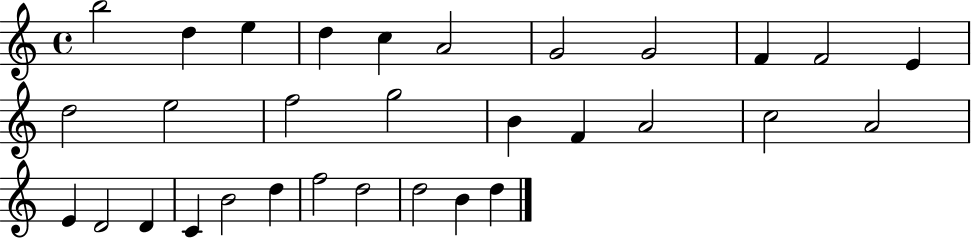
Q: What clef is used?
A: treble